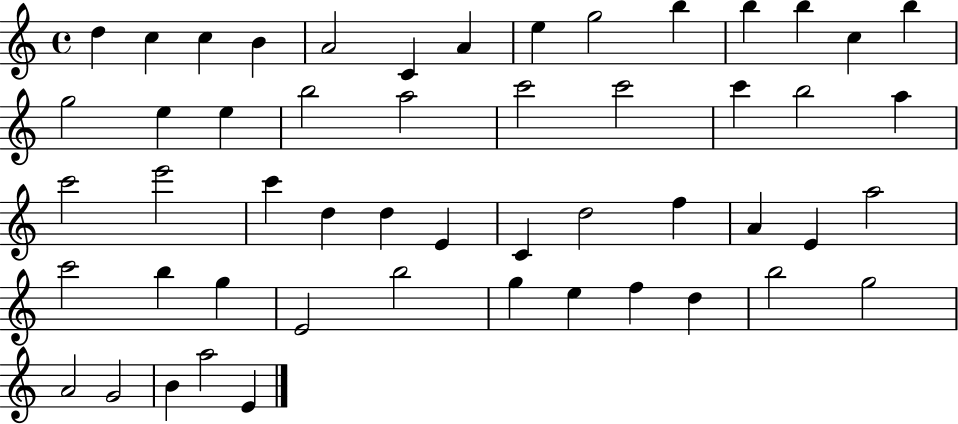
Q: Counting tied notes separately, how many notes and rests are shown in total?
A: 52